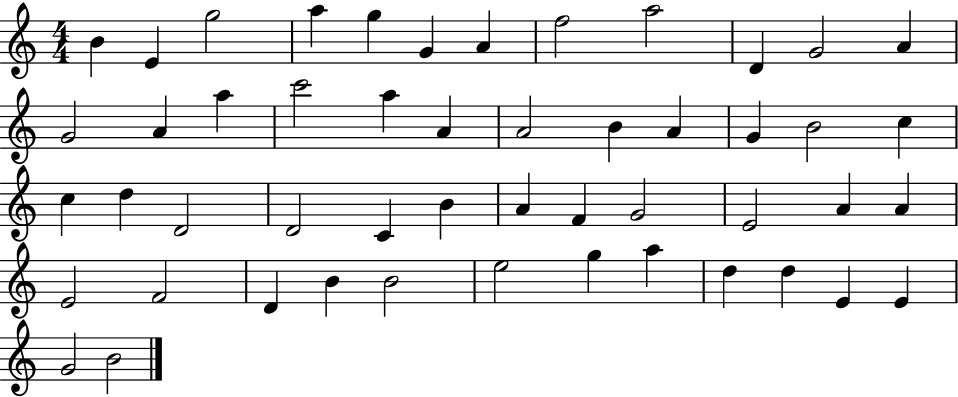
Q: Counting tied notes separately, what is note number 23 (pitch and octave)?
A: B4